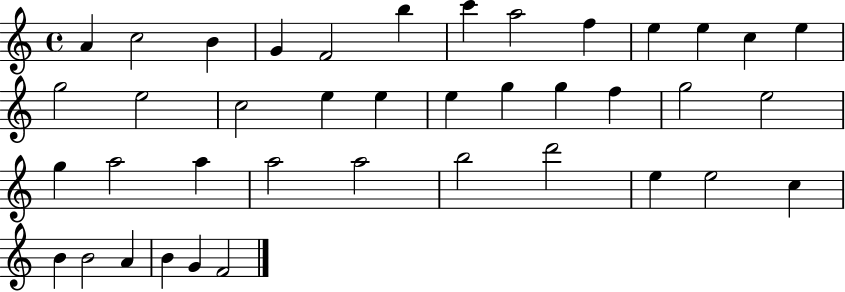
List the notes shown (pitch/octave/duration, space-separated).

A4/q C5/h B4/q G4/q F4/h B5/q C6/q A5/h F5/q E5/q E5/q C5/q E5/q G5/h E5/h C5/h E5/q E5/q E5/q G5/q G5/q F5/q G5/h E5/h G5/q A5/h A5/q A5/h A5/h B5/h D6/h E5/q E5/h C5/q B4/q B4/h A4/q B4/q G4/q F4/h